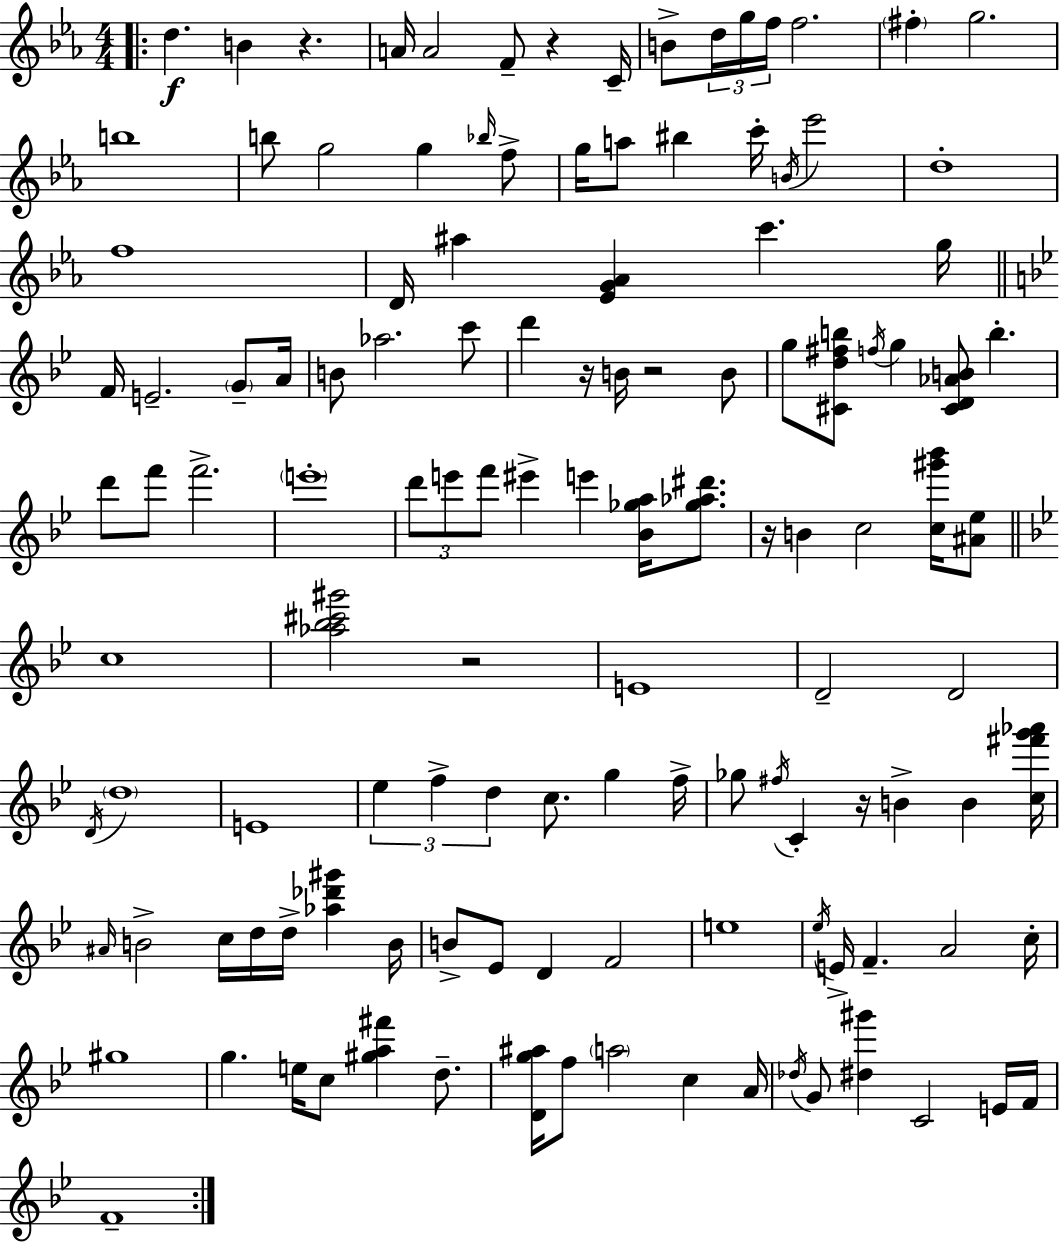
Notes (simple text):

D5/q. B4/q R/q. A4/s A4/h F4/e R/q C4/s B4/e 3(D5/s G5/s F5/s) F5/h. F#5/q G5/h. B5/w B5/e G5/h G5/q {Bb5/s} F5/e G5/s A5/e B#5/q C6/s {B4/s} Eb6/h D5/w F5/w D4/s A#5/q [Eb4,G4,Ab4]/q C6/q. G5/s F4/s E4/h. G4/e A4/s B4/e Ab5/h. C6/e D6/q R/s B4/s R/h B4/e G5/e [C#4,D5,F#5,B5]/e {F5/s} G5/q [C#4,D4,Ab4,B4]/e B5/q. D6/e F6/e F6/h. E6/w 3(D6/e E6/e F6/e) E#6/q E6/q [Bb4,Gb5,A5]/s [Gb5,Ab5,D#6]/e. R/s B4/q C5/h [C5,G#6,Bb6]/s [A#4,Eb5]/e C5/w [Ab5,Bb5,C#6,G#6]/h R/h E4/w D4/h D4/h {D4/s} D5/w E4/w 3(Eb5/q F5/q D5/q) C5/e. G5/q F5/s Gb5/e {F#5/s} C4/q R/s B4/q B4/q [C5,F#6,G6,Ab6]/s {A#4/s} B4/h C5/s D5/s D5/s [Ab5,Db6,G#6]/q B4/s B4/e Eb4/e D4/q F4/h E5/w {Eb5/s} E4/s F4/q. A4/h C5/s G#5/w G5/q. E5/s C5/e [G#5,A5,F#6]/q D5/e. [D4,G5,A#5]/s F5/e A5/h C5/q A4/s {Db5/s} G4/e [D#5,G#6]/q C4/h E4/s F4/s F4/w